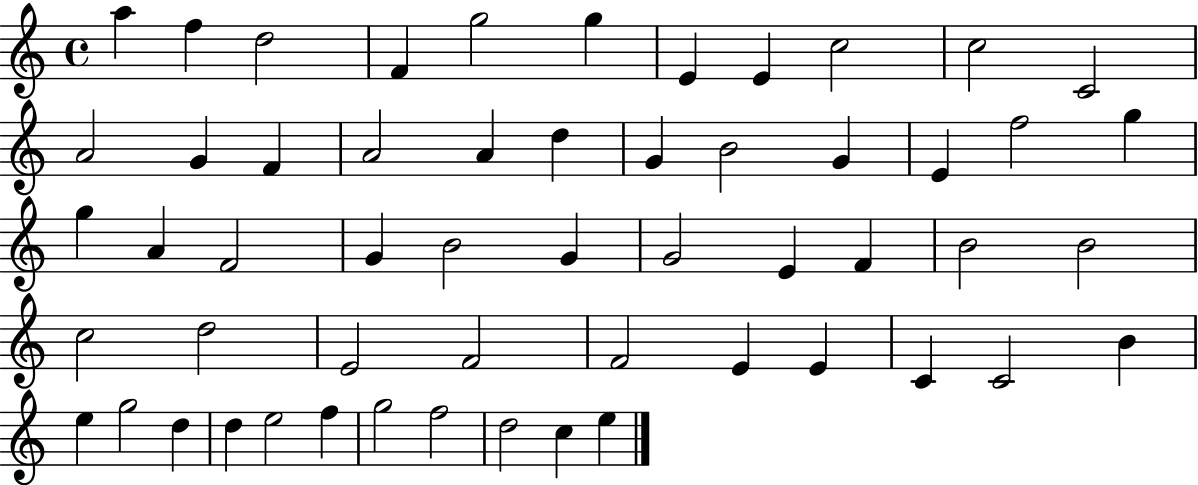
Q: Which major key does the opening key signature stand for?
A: C major